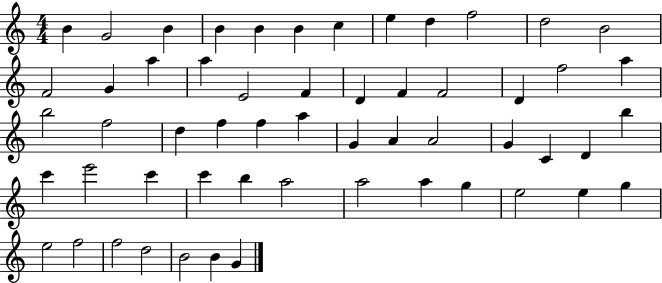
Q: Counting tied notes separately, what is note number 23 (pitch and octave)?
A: F5